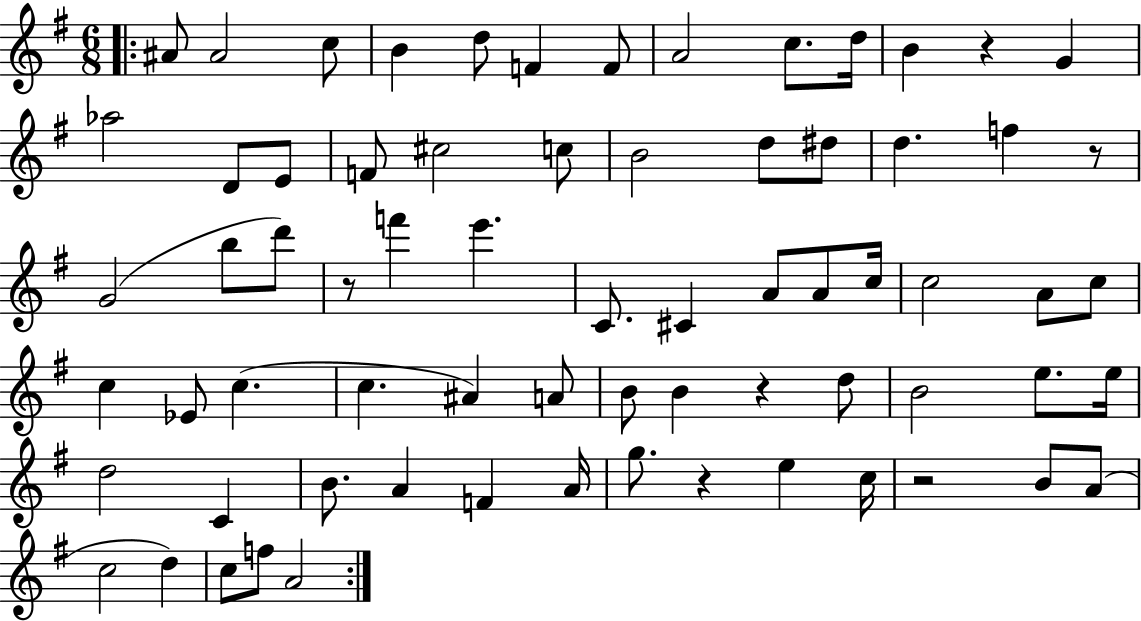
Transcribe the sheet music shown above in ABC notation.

X:1
T:
M:6/8
L:1/8
K:G
|: ^A ^A4 c | B2 d =F2 =F | A4 c3/2 d/2 | B2 z2 G2 |
_a4 D E | =F ^c4 =c | B4 d ^d | d3 =f2 z |
(G4 b d') | z =f'2 e'3 | C3/2 ^C2 A A =c/2 | c4 A c |
c2 _E (c3 | c3 ^A2) =A | B B2 z2 d | B4 e3/2 e/2 |
d4 C2 | B3/2 A2 =F2 A/2 | g3/2 z2 e2 c/2 | z4 B (A |
c4 d2) | c =f A4 :|